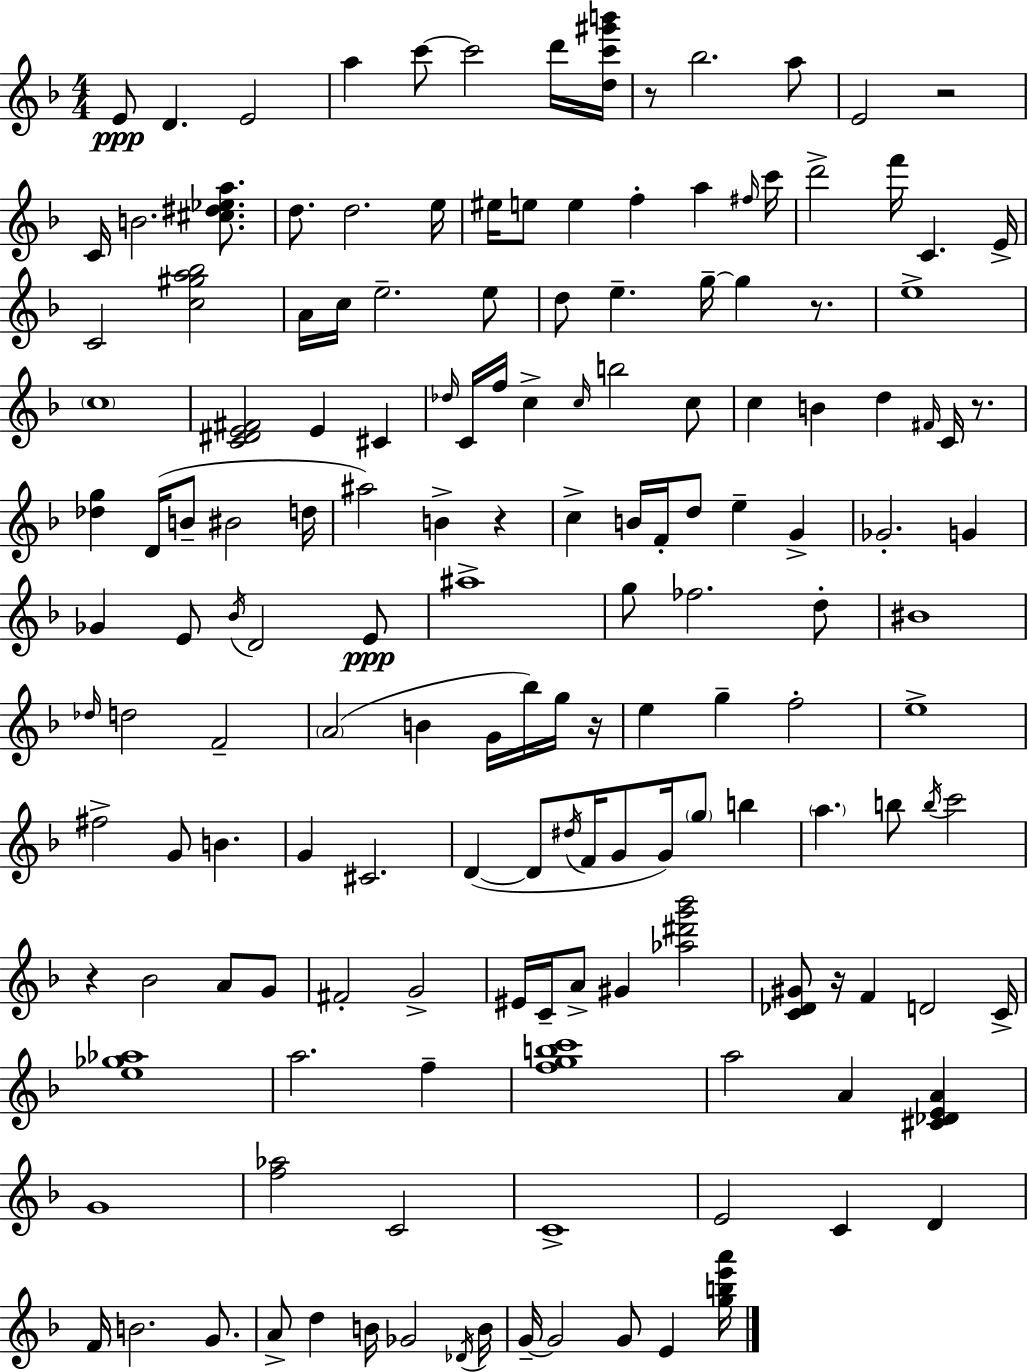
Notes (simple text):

E4/e D4/q. E4/h A5/q C6/e C6/h D6/s [D5,C6,G#6,B6]/s R/e Bb5/h. A5/e E4/h R/h C4/s B4/h. [C#5,D#5,Eb5,A5]/e. D5/e. D5/h. E5/s E#5/s E5/e E5/q F5/q A5/q {F#5/s} C6/s D6/h F6/s C4/q. E4/s C4/h [C5,G#5,A5,Bb5]/h A4/s C5/s E5/h. E5/e D5/e E5/q. G5/s G5/q R/e. E5/w C5/w [C4,D#4,E4,F#4]/h E4/q C#4/q {Db5/s} C4/s F5/s C5/q {C5/s} B5/h C5/e C5/q B4/q D5/q {F#4/s} C4/s R/e. [Db5,G5]/q D4/s B4/e B#4/h D5/s A#5/h B4/q R/q C5/q B4/s F4/s D5/e E5/q G4/q Gb4/h. G4/q Gb4/q E4/e {Bb4/s} D4/h E4/e A#5/w G5/e Fb5/h. D5/e B#4/w {Db5/s} D5/h F4/h A4/h B4/q G4/s Bb5/s G5/s R/s E5/q G5/q F5/h E5/w F#5/h G4/e B4/q. G4/q C#4/h. D4/q D4/e {D#5/s} F4/s G4/e G4/s G5/e B5/q A5/q. B5/e {B5/s} C6/h R/q Bb4/h A4/e G4/e F#4/h G4/h E#4/s C4/s A4/e G#4/q [Ab5,D#6,G6,Bb6]/h [C4,Db4,G#4]/e R/s F4/q D4/h C4/s [E5,Gb5,Ab5]/w A5/h. F5/q [F5,G5,B5,C6]/w A5/h A4/q [C#4,Db4,E4,A4]/q G4/w [F5,Ab5]/h C4/h C4/w E4/h C4/q D4/q F4/s B4/h. G4/e. A4/e D5/q B4/s Gb4/h {Db4/s} B4/s G4/s G4/h G4/e E4/q [G5,B5,E6,A6]/s